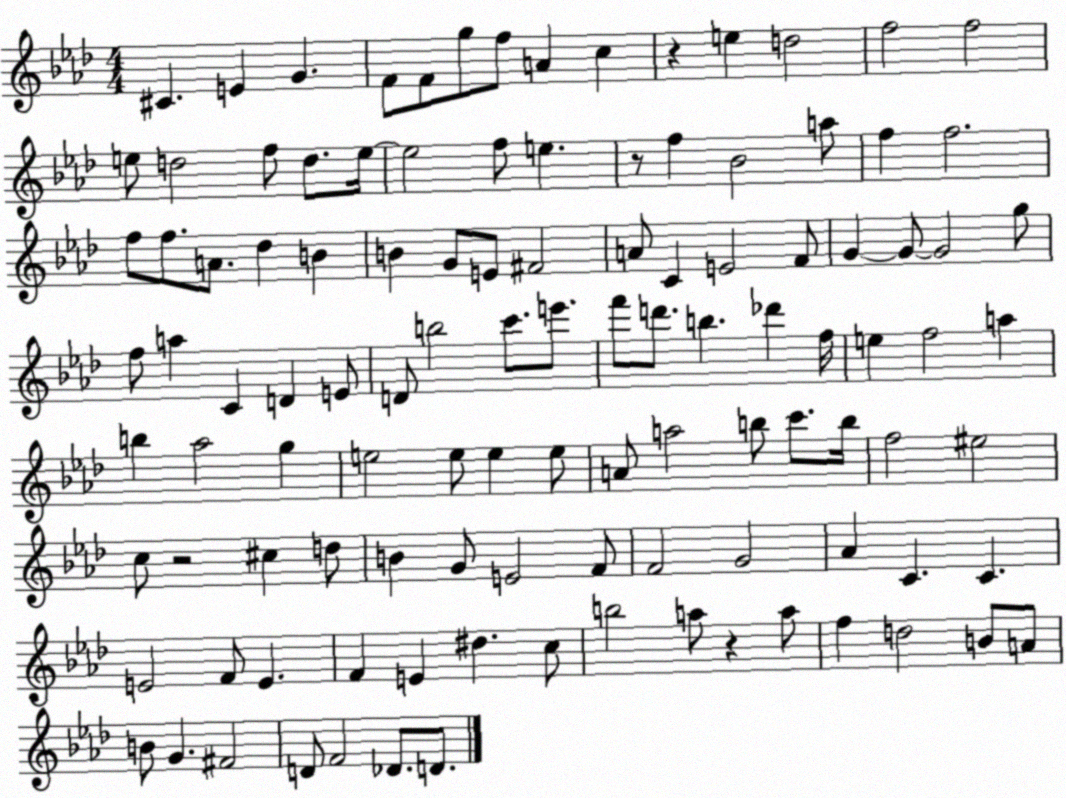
X:1
T:
M:4/4
L:1/8
K:Ab
^C3 =E2 G3 | F F g f =A2 c2 | z2 =e2 =d4 | f4 f4 |
=e =d4 f =d3/2 =e/2- | =e4 f =e3 | z f2 B4 =a | f2 f6 |
f f3/2 =A3/2 d2 =B2 | =B2 G =E ^F4 | =A C2 =E4 F | G2- G- G4 g |
f =a2 C2 =D2 =E | =D =b4 c'3/2 =e'3/2 | f' =d'3/2 =b3 _d'2 f/2 | =e2 f4 =a2 |
=b2 a4 g2 | =e4 =e =e2 =e | =A =a4 =b c'3/2 =b/2 | f4 ^e4 |
c z4 ^c2 =d | =B2 G =E4 F | F4 G4 | A2 C3 C3 |
=E4 F =E3 | F2 =E2 ^d3 c | =b4 =a z2 =a | f2 =d4 =B =A |
=B G3 ^F4 | =D F4 _D3/2 =D3/2 |]